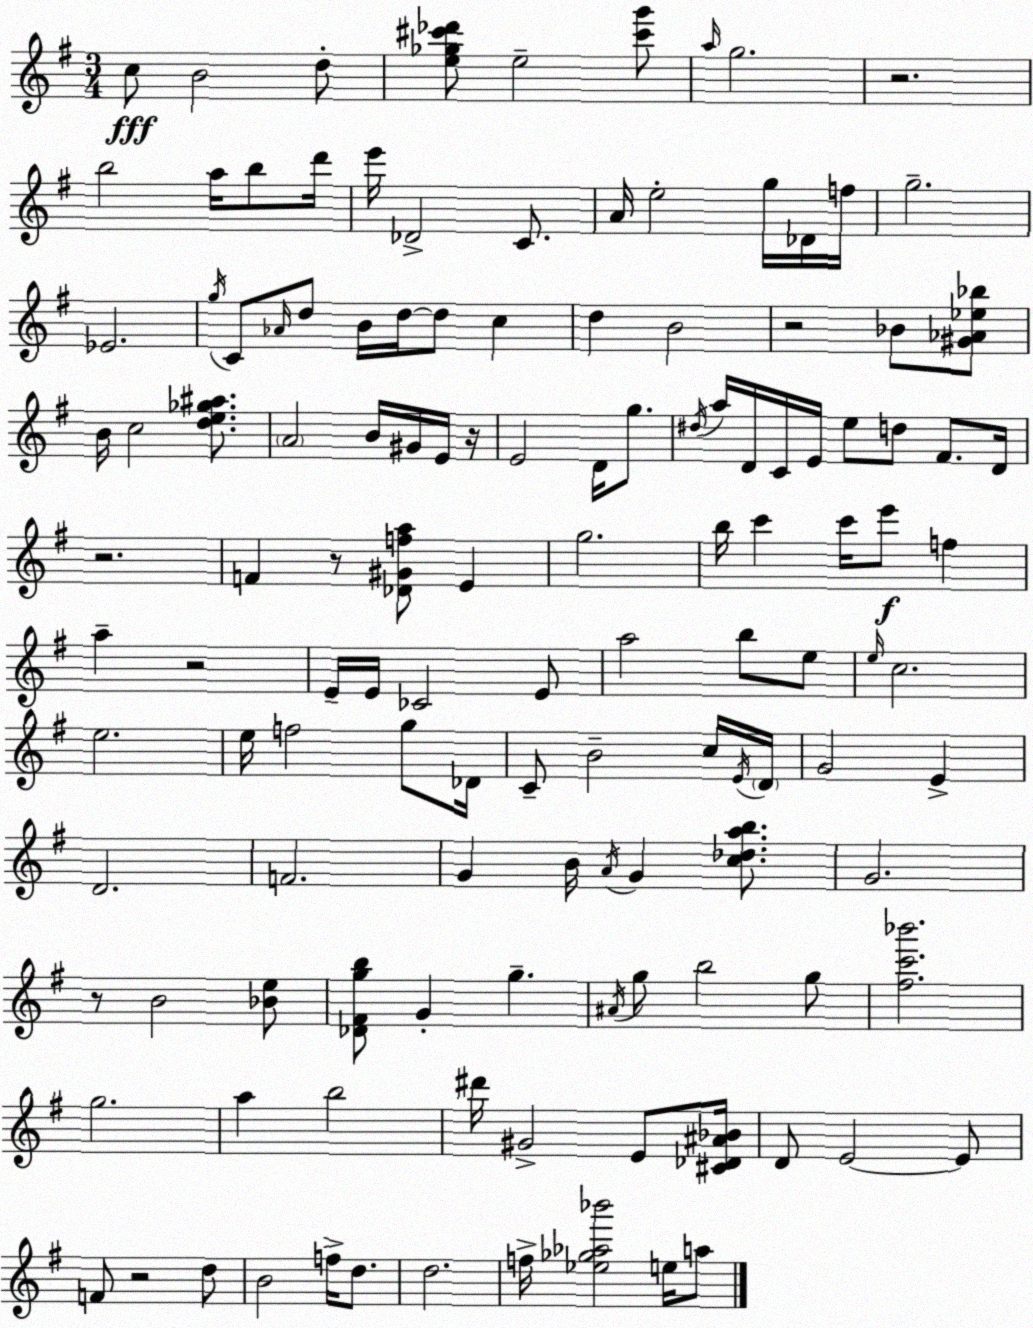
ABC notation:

X:1
T:
M:3/4
L:1/8
K:Em
!fff!c B4 .d | [e_g^c'_d'] !tenuto!e4 [^c'=g'] | {a/2} g6 | z6 |
b4 a/2 b d'/2 | e'/2 !accent!_D4 C3/2 | A/2 .e4 g/2 _D/2 =f/2 | !tenuto!g6 |
_E6 | {/g/2} C {_A/2} d B/2 d/2- d c2 | d2 B4 | z4 _B [^G_A_e_b] |
B/2 c4 [de_g^a]3/2 | A4 B/2 ^G/2 E/2 z/2 | E4 D/2 g3/2 | {/^d/2} a/2 =D/2 C/2 E/2 e =d F3/2 =D/2 |
z6 | =F2 z [_D^G=fa] E2 | g6 | b/2 c'2 c'/2 !f!e' =f2 |
!tenuto!a2 z4 | !tenuto!E/2 E/2 _C4 E | a4 b e | {e/2} c6 |
e6 | e/2 =f4 g _D/2 | !tenuto!C !tenuto!B4 c/2 {/E/2} D/2 | G4 !accent!E2 |
D6 | =F6 | G2 B/2 {/A/2} G2 [c_dab]3/2 | G6 |
z B4 [_Be] | [_DFgb] .G2 !tenuto!g3 | {/^A/2} g b4 g | [fc'_b']6 |
g6 | a2 b4 | ^d'/2 !accent!^G4 E [^C_D^A_B]/2 | D E4- E |
=F z4 d | B4 !accent!=f/2 d3/2 | d6 | !accent!=f/2 [_e_g_a_b']4 =e/2 =a |]